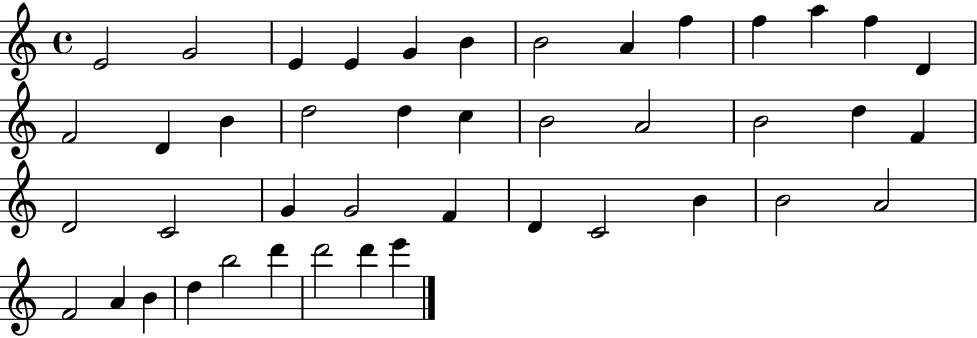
{
  \clef treble
  \time 4/4
  \defaultTimeSignature
  \key c \major
  e'2 g'2 | e'4 e'4 g'4 b'4 | b'2 a'4 f''4 | f''4 a''4 f''4 d'4 | \break f'2 d'4 b'4 | d''2 d''4 c''4 | b'2 a'2 | b'2 d''4 f'4 | \break d'2 c'2 | g'4 g'2 f'4 | d'4 c'2 b'4 | b'2 a'2 | \break f'2 a'4 b'4 | d''4 b''2 d'''4 | d'''2 d'''4 e'''4 | \bar "|."
}